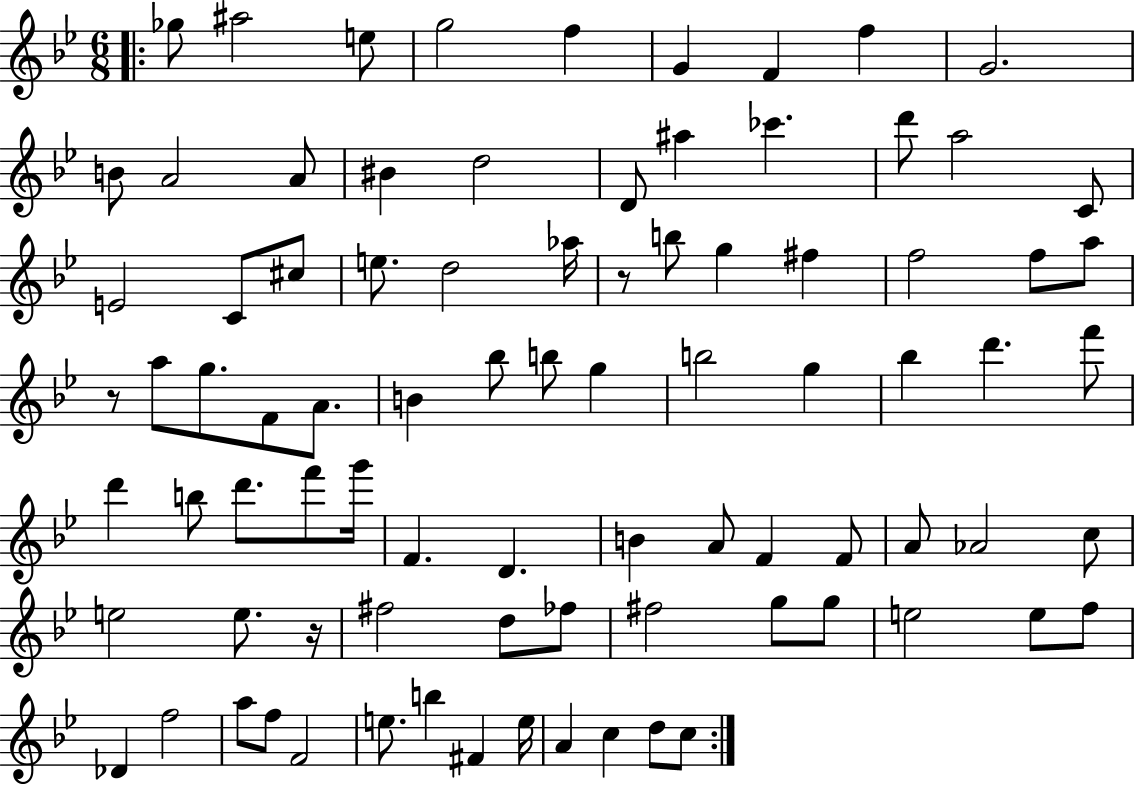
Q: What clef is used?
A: treble